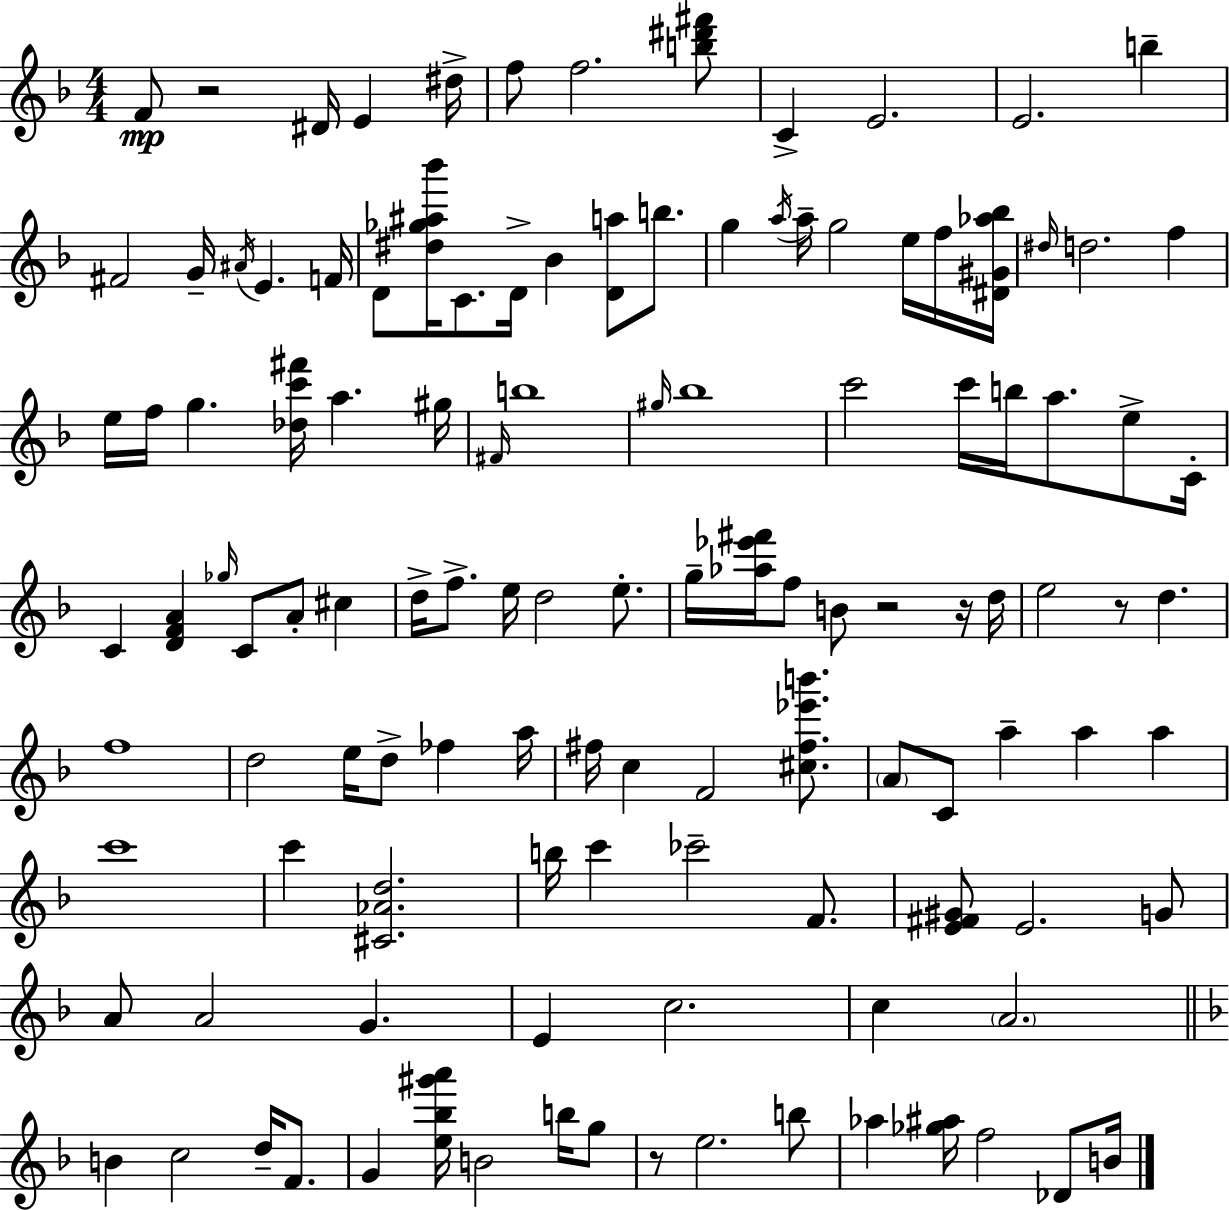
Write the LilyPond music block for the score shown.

{
  \clef treble
  \numericTimeSignature
  \time 4/4
  \key f \major
  f'8\mp r2 dis'16 e'4 dis''16-> | f''8 f''2. <b'' dis''' fis'''>8 | c'4-> e'2. | e'2. b''4-- | \break fis'2 g'16-- \acciaccatura { ais'16 } e'4. f'16 | d'8 <dis'' ges'' ais'' bes'''>16 c'8. d'16-> bes'4 <d' a''>8 b''8. | g''4 \acciaccatura { a''16 } a''16-- g''2 e''16 f''16 <dis' gis' aes'' bes''>16 | \grace { dis''16 } d''2. f''4 | \break e''16 f''16 g''4. <des'' c''' fis'''>16 a''4. gis''16 | \grace { fis'16 } b''1 | \grace { gis''16 } bes''1 | c'''2 c'''16 b''16 a''8. e''8-> c'16-. | \break c'4 <d' f' a'>4 \grace { ges''16 } c'8 a'8-. cis''4 | d''16-> f''8.-> e''16 d''2 e''8.-. | g''16-- <aes'' ees''' fis'''>16 f''8 b'8 r2 r16 d''16 | e''2 r8 d''4. | \break f''1 | d''2 e''16 d''8-> fes''4 a''16 | fis''16 c''4 f'2 <cis'' fis'' ees''' b'''>8. | \parenthesize a'8 c'8 a''4-- a''4 a''4 | \break c'''1 | c'''4 <cis' aes' d''>2. | b''16 c'''4 ces'''2-- f'8. | <e' fis' gis'>8 e'2. g'8 | \break a'8 a'2 g'4. | e'4 c''2. | c''4 \parenthesize a'2. | \bar "||" \break \key f \major b'4 c''2 d''16-- f'8. | g'4 <e'' bes'' gis''' a'''>16 b'2 b''16 g''8 | r8 e''2. b''8 | aes''4 <ges'' ais''>16 f''2 des'8 b'16 | \break \bar "|."
}